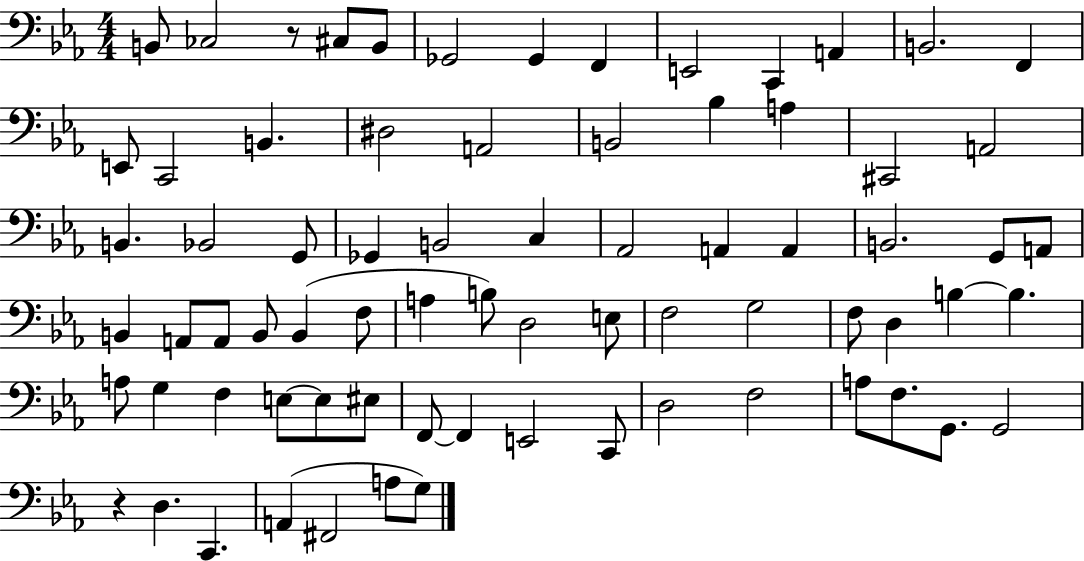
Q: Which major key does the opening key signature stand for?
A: Eb major